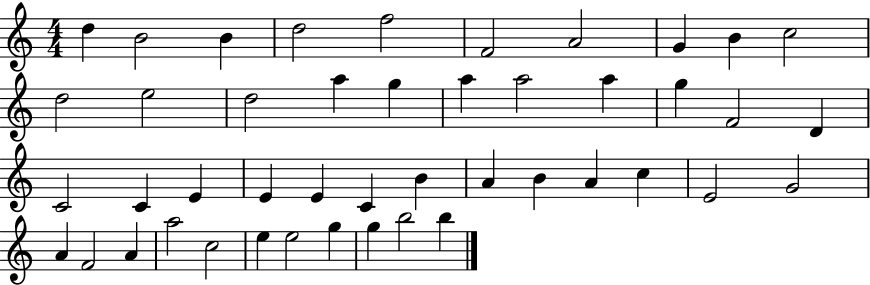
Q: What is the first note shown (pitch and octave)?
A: D5